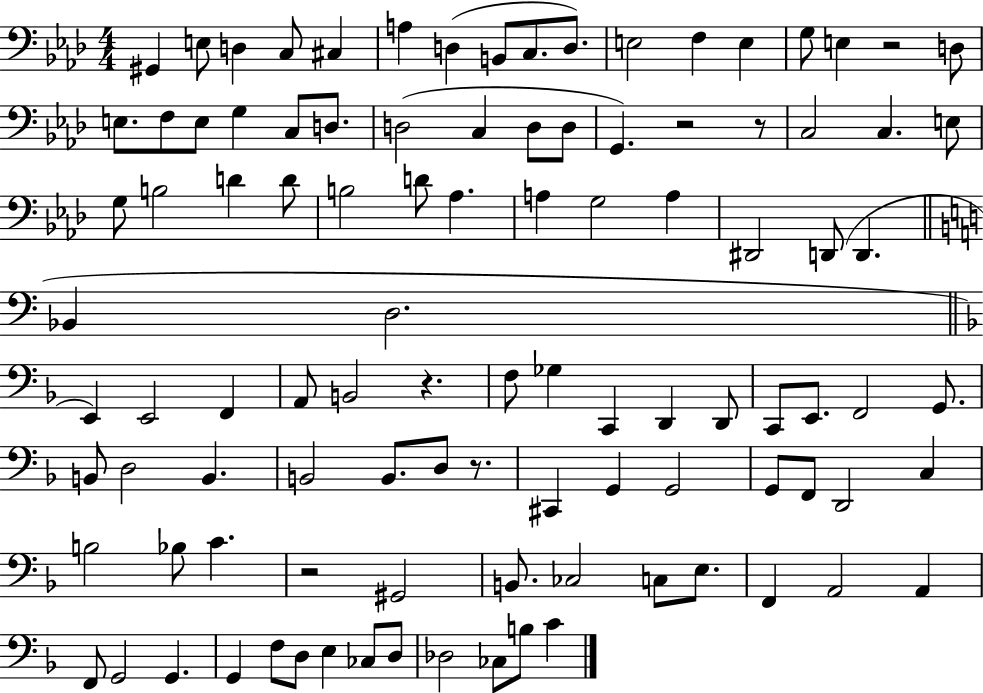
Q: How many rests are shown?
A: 6